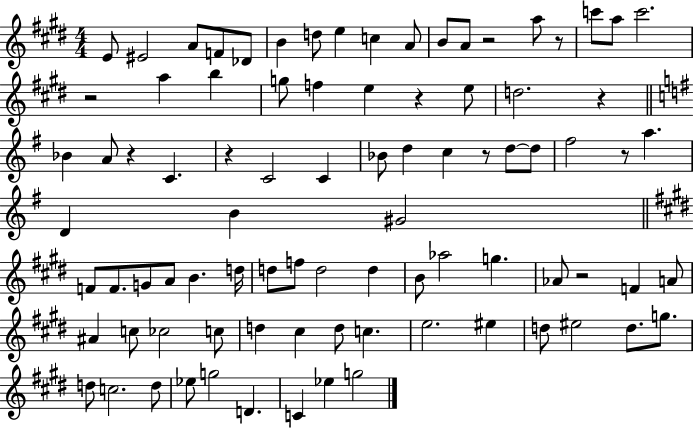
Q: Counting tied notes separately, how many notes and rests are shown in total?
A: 87